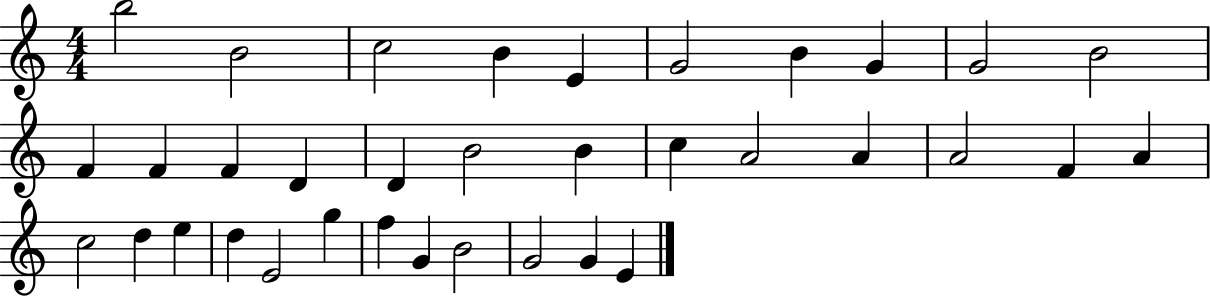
X:1
T:
M:4/4
L:1/8
K:C
b4 B4 | c4 B2 E2 | G4 B2 G2 | G4 B4 |
F2 F2 F2 D2 | D2 B4 B2 | c2 A4 A2 | A4 F2 A2 |
c4 d2 e2 | d2 E4 g2 | f2 G2 B4 | G4 G2 E2 |]